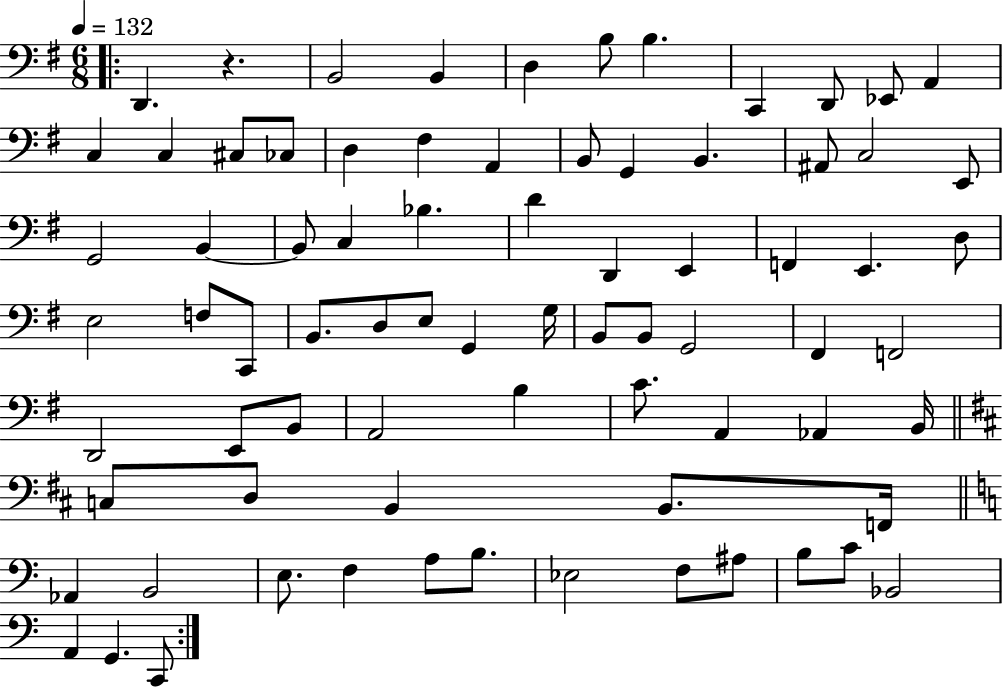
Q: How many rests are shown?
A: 1